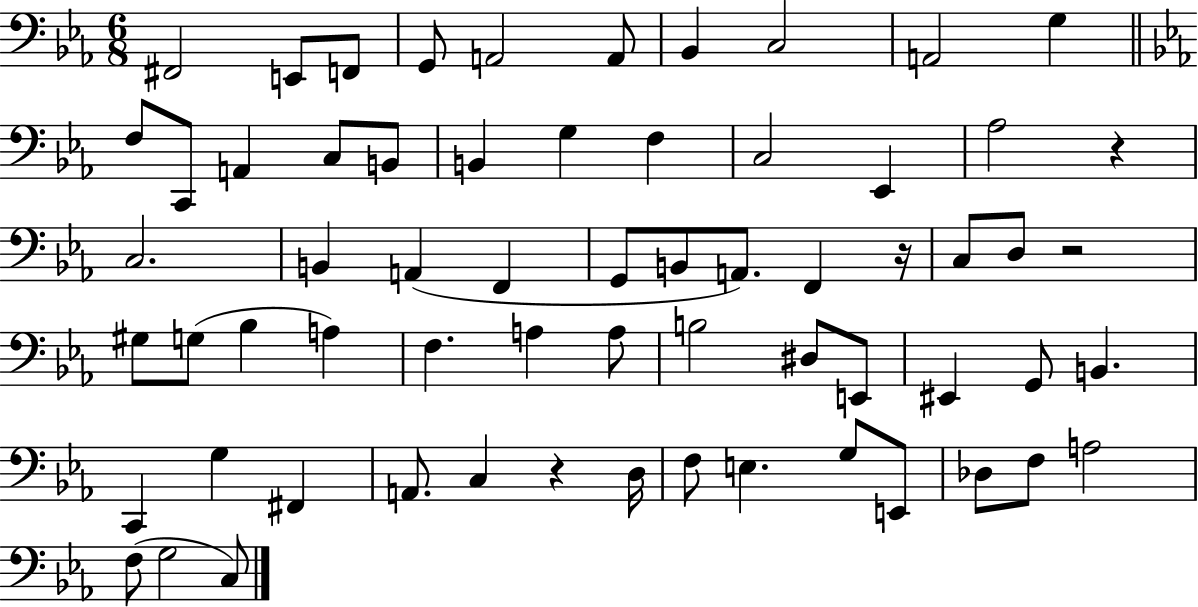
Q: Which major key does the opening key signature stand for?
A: Eb major